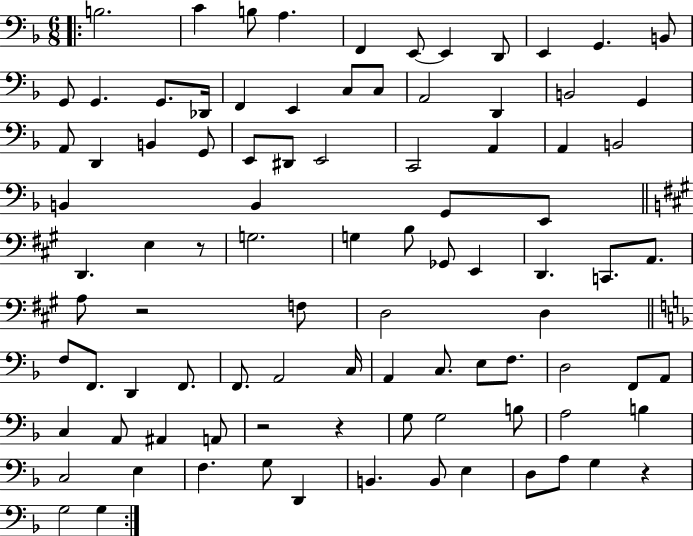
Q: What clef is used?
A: bass